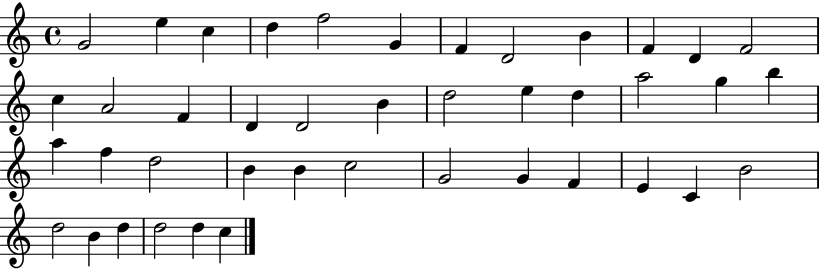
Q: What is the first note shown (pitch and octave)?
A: G4